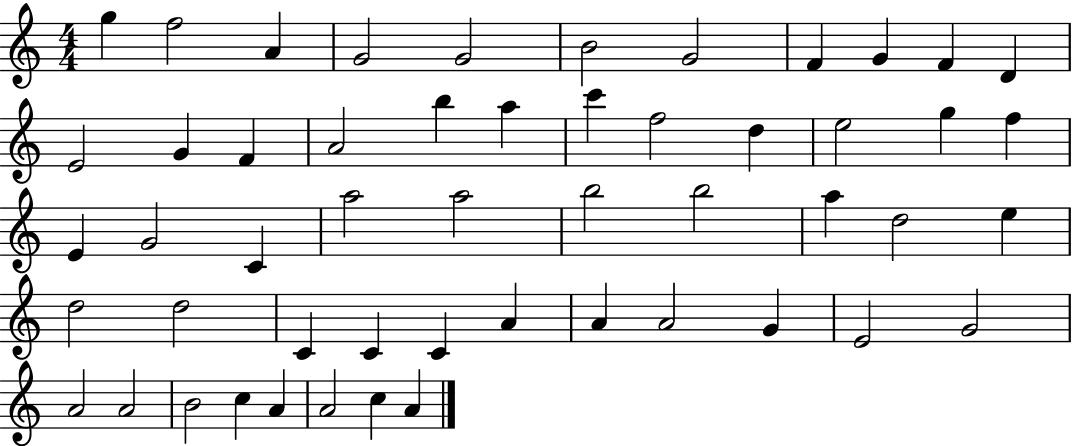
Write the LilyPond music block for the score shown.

{
  \clef treble
  \numericTimeSignature
  \time 4/4
  \key c \major
  g''4 f''2 a'4 | g'2 g'2 | b'2 g'2 | f'4 g'4 f'4 d'4 | \break e'2 g'4 f'4 | a'2 b''4 a''4 | c'''4 f''2 d''4 | e''2 g''4 f''4 | \break e'4 g'2 c'4 | a''2 a''2 | b''2 b''2 | a''4 d''2 e''4 | \break d''2 d''2 | c'4 c'4 c'4 a'4 | a'4 a'2 g'4 | e'2 g'2 | \break a'2 a'2 | b'2 c''4 a'4 | a'2 c''4 a'4 | \bar "|."
}